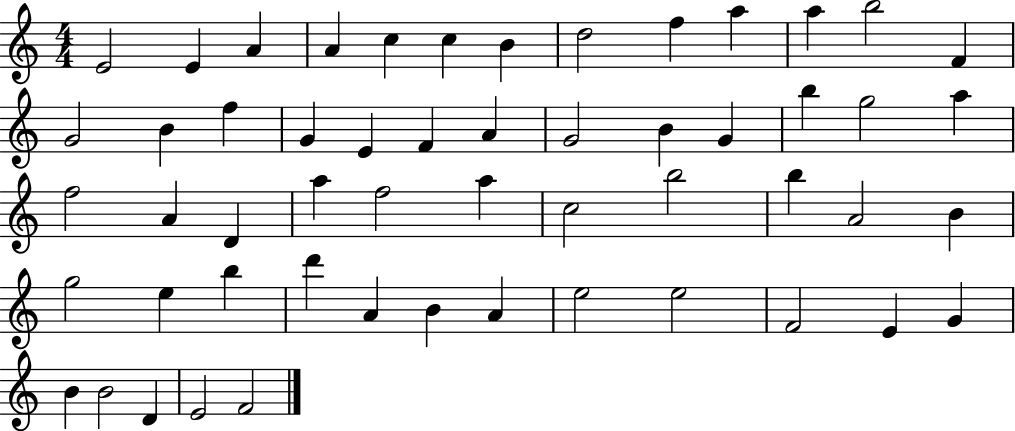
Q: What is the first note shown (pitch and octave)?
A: E4